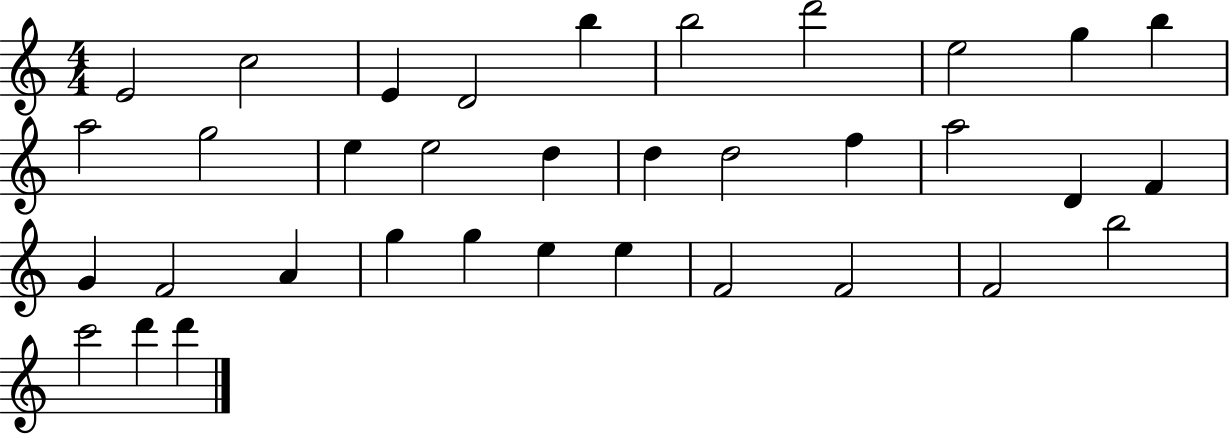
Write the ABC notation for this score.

X:1
T:
M:4/4
L:1/8
K:C
E4 c4 | E2 D4 b2 | b4 d'4 | e4 g2 b2 |
a4 g4 | e2 e4 d2 | d2 d4 f2 | a4 D2 F2 |
G2 F4 A2 | g2 g2 e2 e2 | F4 F4 | F4 b4 |
c'4 d'2 d'2 |]